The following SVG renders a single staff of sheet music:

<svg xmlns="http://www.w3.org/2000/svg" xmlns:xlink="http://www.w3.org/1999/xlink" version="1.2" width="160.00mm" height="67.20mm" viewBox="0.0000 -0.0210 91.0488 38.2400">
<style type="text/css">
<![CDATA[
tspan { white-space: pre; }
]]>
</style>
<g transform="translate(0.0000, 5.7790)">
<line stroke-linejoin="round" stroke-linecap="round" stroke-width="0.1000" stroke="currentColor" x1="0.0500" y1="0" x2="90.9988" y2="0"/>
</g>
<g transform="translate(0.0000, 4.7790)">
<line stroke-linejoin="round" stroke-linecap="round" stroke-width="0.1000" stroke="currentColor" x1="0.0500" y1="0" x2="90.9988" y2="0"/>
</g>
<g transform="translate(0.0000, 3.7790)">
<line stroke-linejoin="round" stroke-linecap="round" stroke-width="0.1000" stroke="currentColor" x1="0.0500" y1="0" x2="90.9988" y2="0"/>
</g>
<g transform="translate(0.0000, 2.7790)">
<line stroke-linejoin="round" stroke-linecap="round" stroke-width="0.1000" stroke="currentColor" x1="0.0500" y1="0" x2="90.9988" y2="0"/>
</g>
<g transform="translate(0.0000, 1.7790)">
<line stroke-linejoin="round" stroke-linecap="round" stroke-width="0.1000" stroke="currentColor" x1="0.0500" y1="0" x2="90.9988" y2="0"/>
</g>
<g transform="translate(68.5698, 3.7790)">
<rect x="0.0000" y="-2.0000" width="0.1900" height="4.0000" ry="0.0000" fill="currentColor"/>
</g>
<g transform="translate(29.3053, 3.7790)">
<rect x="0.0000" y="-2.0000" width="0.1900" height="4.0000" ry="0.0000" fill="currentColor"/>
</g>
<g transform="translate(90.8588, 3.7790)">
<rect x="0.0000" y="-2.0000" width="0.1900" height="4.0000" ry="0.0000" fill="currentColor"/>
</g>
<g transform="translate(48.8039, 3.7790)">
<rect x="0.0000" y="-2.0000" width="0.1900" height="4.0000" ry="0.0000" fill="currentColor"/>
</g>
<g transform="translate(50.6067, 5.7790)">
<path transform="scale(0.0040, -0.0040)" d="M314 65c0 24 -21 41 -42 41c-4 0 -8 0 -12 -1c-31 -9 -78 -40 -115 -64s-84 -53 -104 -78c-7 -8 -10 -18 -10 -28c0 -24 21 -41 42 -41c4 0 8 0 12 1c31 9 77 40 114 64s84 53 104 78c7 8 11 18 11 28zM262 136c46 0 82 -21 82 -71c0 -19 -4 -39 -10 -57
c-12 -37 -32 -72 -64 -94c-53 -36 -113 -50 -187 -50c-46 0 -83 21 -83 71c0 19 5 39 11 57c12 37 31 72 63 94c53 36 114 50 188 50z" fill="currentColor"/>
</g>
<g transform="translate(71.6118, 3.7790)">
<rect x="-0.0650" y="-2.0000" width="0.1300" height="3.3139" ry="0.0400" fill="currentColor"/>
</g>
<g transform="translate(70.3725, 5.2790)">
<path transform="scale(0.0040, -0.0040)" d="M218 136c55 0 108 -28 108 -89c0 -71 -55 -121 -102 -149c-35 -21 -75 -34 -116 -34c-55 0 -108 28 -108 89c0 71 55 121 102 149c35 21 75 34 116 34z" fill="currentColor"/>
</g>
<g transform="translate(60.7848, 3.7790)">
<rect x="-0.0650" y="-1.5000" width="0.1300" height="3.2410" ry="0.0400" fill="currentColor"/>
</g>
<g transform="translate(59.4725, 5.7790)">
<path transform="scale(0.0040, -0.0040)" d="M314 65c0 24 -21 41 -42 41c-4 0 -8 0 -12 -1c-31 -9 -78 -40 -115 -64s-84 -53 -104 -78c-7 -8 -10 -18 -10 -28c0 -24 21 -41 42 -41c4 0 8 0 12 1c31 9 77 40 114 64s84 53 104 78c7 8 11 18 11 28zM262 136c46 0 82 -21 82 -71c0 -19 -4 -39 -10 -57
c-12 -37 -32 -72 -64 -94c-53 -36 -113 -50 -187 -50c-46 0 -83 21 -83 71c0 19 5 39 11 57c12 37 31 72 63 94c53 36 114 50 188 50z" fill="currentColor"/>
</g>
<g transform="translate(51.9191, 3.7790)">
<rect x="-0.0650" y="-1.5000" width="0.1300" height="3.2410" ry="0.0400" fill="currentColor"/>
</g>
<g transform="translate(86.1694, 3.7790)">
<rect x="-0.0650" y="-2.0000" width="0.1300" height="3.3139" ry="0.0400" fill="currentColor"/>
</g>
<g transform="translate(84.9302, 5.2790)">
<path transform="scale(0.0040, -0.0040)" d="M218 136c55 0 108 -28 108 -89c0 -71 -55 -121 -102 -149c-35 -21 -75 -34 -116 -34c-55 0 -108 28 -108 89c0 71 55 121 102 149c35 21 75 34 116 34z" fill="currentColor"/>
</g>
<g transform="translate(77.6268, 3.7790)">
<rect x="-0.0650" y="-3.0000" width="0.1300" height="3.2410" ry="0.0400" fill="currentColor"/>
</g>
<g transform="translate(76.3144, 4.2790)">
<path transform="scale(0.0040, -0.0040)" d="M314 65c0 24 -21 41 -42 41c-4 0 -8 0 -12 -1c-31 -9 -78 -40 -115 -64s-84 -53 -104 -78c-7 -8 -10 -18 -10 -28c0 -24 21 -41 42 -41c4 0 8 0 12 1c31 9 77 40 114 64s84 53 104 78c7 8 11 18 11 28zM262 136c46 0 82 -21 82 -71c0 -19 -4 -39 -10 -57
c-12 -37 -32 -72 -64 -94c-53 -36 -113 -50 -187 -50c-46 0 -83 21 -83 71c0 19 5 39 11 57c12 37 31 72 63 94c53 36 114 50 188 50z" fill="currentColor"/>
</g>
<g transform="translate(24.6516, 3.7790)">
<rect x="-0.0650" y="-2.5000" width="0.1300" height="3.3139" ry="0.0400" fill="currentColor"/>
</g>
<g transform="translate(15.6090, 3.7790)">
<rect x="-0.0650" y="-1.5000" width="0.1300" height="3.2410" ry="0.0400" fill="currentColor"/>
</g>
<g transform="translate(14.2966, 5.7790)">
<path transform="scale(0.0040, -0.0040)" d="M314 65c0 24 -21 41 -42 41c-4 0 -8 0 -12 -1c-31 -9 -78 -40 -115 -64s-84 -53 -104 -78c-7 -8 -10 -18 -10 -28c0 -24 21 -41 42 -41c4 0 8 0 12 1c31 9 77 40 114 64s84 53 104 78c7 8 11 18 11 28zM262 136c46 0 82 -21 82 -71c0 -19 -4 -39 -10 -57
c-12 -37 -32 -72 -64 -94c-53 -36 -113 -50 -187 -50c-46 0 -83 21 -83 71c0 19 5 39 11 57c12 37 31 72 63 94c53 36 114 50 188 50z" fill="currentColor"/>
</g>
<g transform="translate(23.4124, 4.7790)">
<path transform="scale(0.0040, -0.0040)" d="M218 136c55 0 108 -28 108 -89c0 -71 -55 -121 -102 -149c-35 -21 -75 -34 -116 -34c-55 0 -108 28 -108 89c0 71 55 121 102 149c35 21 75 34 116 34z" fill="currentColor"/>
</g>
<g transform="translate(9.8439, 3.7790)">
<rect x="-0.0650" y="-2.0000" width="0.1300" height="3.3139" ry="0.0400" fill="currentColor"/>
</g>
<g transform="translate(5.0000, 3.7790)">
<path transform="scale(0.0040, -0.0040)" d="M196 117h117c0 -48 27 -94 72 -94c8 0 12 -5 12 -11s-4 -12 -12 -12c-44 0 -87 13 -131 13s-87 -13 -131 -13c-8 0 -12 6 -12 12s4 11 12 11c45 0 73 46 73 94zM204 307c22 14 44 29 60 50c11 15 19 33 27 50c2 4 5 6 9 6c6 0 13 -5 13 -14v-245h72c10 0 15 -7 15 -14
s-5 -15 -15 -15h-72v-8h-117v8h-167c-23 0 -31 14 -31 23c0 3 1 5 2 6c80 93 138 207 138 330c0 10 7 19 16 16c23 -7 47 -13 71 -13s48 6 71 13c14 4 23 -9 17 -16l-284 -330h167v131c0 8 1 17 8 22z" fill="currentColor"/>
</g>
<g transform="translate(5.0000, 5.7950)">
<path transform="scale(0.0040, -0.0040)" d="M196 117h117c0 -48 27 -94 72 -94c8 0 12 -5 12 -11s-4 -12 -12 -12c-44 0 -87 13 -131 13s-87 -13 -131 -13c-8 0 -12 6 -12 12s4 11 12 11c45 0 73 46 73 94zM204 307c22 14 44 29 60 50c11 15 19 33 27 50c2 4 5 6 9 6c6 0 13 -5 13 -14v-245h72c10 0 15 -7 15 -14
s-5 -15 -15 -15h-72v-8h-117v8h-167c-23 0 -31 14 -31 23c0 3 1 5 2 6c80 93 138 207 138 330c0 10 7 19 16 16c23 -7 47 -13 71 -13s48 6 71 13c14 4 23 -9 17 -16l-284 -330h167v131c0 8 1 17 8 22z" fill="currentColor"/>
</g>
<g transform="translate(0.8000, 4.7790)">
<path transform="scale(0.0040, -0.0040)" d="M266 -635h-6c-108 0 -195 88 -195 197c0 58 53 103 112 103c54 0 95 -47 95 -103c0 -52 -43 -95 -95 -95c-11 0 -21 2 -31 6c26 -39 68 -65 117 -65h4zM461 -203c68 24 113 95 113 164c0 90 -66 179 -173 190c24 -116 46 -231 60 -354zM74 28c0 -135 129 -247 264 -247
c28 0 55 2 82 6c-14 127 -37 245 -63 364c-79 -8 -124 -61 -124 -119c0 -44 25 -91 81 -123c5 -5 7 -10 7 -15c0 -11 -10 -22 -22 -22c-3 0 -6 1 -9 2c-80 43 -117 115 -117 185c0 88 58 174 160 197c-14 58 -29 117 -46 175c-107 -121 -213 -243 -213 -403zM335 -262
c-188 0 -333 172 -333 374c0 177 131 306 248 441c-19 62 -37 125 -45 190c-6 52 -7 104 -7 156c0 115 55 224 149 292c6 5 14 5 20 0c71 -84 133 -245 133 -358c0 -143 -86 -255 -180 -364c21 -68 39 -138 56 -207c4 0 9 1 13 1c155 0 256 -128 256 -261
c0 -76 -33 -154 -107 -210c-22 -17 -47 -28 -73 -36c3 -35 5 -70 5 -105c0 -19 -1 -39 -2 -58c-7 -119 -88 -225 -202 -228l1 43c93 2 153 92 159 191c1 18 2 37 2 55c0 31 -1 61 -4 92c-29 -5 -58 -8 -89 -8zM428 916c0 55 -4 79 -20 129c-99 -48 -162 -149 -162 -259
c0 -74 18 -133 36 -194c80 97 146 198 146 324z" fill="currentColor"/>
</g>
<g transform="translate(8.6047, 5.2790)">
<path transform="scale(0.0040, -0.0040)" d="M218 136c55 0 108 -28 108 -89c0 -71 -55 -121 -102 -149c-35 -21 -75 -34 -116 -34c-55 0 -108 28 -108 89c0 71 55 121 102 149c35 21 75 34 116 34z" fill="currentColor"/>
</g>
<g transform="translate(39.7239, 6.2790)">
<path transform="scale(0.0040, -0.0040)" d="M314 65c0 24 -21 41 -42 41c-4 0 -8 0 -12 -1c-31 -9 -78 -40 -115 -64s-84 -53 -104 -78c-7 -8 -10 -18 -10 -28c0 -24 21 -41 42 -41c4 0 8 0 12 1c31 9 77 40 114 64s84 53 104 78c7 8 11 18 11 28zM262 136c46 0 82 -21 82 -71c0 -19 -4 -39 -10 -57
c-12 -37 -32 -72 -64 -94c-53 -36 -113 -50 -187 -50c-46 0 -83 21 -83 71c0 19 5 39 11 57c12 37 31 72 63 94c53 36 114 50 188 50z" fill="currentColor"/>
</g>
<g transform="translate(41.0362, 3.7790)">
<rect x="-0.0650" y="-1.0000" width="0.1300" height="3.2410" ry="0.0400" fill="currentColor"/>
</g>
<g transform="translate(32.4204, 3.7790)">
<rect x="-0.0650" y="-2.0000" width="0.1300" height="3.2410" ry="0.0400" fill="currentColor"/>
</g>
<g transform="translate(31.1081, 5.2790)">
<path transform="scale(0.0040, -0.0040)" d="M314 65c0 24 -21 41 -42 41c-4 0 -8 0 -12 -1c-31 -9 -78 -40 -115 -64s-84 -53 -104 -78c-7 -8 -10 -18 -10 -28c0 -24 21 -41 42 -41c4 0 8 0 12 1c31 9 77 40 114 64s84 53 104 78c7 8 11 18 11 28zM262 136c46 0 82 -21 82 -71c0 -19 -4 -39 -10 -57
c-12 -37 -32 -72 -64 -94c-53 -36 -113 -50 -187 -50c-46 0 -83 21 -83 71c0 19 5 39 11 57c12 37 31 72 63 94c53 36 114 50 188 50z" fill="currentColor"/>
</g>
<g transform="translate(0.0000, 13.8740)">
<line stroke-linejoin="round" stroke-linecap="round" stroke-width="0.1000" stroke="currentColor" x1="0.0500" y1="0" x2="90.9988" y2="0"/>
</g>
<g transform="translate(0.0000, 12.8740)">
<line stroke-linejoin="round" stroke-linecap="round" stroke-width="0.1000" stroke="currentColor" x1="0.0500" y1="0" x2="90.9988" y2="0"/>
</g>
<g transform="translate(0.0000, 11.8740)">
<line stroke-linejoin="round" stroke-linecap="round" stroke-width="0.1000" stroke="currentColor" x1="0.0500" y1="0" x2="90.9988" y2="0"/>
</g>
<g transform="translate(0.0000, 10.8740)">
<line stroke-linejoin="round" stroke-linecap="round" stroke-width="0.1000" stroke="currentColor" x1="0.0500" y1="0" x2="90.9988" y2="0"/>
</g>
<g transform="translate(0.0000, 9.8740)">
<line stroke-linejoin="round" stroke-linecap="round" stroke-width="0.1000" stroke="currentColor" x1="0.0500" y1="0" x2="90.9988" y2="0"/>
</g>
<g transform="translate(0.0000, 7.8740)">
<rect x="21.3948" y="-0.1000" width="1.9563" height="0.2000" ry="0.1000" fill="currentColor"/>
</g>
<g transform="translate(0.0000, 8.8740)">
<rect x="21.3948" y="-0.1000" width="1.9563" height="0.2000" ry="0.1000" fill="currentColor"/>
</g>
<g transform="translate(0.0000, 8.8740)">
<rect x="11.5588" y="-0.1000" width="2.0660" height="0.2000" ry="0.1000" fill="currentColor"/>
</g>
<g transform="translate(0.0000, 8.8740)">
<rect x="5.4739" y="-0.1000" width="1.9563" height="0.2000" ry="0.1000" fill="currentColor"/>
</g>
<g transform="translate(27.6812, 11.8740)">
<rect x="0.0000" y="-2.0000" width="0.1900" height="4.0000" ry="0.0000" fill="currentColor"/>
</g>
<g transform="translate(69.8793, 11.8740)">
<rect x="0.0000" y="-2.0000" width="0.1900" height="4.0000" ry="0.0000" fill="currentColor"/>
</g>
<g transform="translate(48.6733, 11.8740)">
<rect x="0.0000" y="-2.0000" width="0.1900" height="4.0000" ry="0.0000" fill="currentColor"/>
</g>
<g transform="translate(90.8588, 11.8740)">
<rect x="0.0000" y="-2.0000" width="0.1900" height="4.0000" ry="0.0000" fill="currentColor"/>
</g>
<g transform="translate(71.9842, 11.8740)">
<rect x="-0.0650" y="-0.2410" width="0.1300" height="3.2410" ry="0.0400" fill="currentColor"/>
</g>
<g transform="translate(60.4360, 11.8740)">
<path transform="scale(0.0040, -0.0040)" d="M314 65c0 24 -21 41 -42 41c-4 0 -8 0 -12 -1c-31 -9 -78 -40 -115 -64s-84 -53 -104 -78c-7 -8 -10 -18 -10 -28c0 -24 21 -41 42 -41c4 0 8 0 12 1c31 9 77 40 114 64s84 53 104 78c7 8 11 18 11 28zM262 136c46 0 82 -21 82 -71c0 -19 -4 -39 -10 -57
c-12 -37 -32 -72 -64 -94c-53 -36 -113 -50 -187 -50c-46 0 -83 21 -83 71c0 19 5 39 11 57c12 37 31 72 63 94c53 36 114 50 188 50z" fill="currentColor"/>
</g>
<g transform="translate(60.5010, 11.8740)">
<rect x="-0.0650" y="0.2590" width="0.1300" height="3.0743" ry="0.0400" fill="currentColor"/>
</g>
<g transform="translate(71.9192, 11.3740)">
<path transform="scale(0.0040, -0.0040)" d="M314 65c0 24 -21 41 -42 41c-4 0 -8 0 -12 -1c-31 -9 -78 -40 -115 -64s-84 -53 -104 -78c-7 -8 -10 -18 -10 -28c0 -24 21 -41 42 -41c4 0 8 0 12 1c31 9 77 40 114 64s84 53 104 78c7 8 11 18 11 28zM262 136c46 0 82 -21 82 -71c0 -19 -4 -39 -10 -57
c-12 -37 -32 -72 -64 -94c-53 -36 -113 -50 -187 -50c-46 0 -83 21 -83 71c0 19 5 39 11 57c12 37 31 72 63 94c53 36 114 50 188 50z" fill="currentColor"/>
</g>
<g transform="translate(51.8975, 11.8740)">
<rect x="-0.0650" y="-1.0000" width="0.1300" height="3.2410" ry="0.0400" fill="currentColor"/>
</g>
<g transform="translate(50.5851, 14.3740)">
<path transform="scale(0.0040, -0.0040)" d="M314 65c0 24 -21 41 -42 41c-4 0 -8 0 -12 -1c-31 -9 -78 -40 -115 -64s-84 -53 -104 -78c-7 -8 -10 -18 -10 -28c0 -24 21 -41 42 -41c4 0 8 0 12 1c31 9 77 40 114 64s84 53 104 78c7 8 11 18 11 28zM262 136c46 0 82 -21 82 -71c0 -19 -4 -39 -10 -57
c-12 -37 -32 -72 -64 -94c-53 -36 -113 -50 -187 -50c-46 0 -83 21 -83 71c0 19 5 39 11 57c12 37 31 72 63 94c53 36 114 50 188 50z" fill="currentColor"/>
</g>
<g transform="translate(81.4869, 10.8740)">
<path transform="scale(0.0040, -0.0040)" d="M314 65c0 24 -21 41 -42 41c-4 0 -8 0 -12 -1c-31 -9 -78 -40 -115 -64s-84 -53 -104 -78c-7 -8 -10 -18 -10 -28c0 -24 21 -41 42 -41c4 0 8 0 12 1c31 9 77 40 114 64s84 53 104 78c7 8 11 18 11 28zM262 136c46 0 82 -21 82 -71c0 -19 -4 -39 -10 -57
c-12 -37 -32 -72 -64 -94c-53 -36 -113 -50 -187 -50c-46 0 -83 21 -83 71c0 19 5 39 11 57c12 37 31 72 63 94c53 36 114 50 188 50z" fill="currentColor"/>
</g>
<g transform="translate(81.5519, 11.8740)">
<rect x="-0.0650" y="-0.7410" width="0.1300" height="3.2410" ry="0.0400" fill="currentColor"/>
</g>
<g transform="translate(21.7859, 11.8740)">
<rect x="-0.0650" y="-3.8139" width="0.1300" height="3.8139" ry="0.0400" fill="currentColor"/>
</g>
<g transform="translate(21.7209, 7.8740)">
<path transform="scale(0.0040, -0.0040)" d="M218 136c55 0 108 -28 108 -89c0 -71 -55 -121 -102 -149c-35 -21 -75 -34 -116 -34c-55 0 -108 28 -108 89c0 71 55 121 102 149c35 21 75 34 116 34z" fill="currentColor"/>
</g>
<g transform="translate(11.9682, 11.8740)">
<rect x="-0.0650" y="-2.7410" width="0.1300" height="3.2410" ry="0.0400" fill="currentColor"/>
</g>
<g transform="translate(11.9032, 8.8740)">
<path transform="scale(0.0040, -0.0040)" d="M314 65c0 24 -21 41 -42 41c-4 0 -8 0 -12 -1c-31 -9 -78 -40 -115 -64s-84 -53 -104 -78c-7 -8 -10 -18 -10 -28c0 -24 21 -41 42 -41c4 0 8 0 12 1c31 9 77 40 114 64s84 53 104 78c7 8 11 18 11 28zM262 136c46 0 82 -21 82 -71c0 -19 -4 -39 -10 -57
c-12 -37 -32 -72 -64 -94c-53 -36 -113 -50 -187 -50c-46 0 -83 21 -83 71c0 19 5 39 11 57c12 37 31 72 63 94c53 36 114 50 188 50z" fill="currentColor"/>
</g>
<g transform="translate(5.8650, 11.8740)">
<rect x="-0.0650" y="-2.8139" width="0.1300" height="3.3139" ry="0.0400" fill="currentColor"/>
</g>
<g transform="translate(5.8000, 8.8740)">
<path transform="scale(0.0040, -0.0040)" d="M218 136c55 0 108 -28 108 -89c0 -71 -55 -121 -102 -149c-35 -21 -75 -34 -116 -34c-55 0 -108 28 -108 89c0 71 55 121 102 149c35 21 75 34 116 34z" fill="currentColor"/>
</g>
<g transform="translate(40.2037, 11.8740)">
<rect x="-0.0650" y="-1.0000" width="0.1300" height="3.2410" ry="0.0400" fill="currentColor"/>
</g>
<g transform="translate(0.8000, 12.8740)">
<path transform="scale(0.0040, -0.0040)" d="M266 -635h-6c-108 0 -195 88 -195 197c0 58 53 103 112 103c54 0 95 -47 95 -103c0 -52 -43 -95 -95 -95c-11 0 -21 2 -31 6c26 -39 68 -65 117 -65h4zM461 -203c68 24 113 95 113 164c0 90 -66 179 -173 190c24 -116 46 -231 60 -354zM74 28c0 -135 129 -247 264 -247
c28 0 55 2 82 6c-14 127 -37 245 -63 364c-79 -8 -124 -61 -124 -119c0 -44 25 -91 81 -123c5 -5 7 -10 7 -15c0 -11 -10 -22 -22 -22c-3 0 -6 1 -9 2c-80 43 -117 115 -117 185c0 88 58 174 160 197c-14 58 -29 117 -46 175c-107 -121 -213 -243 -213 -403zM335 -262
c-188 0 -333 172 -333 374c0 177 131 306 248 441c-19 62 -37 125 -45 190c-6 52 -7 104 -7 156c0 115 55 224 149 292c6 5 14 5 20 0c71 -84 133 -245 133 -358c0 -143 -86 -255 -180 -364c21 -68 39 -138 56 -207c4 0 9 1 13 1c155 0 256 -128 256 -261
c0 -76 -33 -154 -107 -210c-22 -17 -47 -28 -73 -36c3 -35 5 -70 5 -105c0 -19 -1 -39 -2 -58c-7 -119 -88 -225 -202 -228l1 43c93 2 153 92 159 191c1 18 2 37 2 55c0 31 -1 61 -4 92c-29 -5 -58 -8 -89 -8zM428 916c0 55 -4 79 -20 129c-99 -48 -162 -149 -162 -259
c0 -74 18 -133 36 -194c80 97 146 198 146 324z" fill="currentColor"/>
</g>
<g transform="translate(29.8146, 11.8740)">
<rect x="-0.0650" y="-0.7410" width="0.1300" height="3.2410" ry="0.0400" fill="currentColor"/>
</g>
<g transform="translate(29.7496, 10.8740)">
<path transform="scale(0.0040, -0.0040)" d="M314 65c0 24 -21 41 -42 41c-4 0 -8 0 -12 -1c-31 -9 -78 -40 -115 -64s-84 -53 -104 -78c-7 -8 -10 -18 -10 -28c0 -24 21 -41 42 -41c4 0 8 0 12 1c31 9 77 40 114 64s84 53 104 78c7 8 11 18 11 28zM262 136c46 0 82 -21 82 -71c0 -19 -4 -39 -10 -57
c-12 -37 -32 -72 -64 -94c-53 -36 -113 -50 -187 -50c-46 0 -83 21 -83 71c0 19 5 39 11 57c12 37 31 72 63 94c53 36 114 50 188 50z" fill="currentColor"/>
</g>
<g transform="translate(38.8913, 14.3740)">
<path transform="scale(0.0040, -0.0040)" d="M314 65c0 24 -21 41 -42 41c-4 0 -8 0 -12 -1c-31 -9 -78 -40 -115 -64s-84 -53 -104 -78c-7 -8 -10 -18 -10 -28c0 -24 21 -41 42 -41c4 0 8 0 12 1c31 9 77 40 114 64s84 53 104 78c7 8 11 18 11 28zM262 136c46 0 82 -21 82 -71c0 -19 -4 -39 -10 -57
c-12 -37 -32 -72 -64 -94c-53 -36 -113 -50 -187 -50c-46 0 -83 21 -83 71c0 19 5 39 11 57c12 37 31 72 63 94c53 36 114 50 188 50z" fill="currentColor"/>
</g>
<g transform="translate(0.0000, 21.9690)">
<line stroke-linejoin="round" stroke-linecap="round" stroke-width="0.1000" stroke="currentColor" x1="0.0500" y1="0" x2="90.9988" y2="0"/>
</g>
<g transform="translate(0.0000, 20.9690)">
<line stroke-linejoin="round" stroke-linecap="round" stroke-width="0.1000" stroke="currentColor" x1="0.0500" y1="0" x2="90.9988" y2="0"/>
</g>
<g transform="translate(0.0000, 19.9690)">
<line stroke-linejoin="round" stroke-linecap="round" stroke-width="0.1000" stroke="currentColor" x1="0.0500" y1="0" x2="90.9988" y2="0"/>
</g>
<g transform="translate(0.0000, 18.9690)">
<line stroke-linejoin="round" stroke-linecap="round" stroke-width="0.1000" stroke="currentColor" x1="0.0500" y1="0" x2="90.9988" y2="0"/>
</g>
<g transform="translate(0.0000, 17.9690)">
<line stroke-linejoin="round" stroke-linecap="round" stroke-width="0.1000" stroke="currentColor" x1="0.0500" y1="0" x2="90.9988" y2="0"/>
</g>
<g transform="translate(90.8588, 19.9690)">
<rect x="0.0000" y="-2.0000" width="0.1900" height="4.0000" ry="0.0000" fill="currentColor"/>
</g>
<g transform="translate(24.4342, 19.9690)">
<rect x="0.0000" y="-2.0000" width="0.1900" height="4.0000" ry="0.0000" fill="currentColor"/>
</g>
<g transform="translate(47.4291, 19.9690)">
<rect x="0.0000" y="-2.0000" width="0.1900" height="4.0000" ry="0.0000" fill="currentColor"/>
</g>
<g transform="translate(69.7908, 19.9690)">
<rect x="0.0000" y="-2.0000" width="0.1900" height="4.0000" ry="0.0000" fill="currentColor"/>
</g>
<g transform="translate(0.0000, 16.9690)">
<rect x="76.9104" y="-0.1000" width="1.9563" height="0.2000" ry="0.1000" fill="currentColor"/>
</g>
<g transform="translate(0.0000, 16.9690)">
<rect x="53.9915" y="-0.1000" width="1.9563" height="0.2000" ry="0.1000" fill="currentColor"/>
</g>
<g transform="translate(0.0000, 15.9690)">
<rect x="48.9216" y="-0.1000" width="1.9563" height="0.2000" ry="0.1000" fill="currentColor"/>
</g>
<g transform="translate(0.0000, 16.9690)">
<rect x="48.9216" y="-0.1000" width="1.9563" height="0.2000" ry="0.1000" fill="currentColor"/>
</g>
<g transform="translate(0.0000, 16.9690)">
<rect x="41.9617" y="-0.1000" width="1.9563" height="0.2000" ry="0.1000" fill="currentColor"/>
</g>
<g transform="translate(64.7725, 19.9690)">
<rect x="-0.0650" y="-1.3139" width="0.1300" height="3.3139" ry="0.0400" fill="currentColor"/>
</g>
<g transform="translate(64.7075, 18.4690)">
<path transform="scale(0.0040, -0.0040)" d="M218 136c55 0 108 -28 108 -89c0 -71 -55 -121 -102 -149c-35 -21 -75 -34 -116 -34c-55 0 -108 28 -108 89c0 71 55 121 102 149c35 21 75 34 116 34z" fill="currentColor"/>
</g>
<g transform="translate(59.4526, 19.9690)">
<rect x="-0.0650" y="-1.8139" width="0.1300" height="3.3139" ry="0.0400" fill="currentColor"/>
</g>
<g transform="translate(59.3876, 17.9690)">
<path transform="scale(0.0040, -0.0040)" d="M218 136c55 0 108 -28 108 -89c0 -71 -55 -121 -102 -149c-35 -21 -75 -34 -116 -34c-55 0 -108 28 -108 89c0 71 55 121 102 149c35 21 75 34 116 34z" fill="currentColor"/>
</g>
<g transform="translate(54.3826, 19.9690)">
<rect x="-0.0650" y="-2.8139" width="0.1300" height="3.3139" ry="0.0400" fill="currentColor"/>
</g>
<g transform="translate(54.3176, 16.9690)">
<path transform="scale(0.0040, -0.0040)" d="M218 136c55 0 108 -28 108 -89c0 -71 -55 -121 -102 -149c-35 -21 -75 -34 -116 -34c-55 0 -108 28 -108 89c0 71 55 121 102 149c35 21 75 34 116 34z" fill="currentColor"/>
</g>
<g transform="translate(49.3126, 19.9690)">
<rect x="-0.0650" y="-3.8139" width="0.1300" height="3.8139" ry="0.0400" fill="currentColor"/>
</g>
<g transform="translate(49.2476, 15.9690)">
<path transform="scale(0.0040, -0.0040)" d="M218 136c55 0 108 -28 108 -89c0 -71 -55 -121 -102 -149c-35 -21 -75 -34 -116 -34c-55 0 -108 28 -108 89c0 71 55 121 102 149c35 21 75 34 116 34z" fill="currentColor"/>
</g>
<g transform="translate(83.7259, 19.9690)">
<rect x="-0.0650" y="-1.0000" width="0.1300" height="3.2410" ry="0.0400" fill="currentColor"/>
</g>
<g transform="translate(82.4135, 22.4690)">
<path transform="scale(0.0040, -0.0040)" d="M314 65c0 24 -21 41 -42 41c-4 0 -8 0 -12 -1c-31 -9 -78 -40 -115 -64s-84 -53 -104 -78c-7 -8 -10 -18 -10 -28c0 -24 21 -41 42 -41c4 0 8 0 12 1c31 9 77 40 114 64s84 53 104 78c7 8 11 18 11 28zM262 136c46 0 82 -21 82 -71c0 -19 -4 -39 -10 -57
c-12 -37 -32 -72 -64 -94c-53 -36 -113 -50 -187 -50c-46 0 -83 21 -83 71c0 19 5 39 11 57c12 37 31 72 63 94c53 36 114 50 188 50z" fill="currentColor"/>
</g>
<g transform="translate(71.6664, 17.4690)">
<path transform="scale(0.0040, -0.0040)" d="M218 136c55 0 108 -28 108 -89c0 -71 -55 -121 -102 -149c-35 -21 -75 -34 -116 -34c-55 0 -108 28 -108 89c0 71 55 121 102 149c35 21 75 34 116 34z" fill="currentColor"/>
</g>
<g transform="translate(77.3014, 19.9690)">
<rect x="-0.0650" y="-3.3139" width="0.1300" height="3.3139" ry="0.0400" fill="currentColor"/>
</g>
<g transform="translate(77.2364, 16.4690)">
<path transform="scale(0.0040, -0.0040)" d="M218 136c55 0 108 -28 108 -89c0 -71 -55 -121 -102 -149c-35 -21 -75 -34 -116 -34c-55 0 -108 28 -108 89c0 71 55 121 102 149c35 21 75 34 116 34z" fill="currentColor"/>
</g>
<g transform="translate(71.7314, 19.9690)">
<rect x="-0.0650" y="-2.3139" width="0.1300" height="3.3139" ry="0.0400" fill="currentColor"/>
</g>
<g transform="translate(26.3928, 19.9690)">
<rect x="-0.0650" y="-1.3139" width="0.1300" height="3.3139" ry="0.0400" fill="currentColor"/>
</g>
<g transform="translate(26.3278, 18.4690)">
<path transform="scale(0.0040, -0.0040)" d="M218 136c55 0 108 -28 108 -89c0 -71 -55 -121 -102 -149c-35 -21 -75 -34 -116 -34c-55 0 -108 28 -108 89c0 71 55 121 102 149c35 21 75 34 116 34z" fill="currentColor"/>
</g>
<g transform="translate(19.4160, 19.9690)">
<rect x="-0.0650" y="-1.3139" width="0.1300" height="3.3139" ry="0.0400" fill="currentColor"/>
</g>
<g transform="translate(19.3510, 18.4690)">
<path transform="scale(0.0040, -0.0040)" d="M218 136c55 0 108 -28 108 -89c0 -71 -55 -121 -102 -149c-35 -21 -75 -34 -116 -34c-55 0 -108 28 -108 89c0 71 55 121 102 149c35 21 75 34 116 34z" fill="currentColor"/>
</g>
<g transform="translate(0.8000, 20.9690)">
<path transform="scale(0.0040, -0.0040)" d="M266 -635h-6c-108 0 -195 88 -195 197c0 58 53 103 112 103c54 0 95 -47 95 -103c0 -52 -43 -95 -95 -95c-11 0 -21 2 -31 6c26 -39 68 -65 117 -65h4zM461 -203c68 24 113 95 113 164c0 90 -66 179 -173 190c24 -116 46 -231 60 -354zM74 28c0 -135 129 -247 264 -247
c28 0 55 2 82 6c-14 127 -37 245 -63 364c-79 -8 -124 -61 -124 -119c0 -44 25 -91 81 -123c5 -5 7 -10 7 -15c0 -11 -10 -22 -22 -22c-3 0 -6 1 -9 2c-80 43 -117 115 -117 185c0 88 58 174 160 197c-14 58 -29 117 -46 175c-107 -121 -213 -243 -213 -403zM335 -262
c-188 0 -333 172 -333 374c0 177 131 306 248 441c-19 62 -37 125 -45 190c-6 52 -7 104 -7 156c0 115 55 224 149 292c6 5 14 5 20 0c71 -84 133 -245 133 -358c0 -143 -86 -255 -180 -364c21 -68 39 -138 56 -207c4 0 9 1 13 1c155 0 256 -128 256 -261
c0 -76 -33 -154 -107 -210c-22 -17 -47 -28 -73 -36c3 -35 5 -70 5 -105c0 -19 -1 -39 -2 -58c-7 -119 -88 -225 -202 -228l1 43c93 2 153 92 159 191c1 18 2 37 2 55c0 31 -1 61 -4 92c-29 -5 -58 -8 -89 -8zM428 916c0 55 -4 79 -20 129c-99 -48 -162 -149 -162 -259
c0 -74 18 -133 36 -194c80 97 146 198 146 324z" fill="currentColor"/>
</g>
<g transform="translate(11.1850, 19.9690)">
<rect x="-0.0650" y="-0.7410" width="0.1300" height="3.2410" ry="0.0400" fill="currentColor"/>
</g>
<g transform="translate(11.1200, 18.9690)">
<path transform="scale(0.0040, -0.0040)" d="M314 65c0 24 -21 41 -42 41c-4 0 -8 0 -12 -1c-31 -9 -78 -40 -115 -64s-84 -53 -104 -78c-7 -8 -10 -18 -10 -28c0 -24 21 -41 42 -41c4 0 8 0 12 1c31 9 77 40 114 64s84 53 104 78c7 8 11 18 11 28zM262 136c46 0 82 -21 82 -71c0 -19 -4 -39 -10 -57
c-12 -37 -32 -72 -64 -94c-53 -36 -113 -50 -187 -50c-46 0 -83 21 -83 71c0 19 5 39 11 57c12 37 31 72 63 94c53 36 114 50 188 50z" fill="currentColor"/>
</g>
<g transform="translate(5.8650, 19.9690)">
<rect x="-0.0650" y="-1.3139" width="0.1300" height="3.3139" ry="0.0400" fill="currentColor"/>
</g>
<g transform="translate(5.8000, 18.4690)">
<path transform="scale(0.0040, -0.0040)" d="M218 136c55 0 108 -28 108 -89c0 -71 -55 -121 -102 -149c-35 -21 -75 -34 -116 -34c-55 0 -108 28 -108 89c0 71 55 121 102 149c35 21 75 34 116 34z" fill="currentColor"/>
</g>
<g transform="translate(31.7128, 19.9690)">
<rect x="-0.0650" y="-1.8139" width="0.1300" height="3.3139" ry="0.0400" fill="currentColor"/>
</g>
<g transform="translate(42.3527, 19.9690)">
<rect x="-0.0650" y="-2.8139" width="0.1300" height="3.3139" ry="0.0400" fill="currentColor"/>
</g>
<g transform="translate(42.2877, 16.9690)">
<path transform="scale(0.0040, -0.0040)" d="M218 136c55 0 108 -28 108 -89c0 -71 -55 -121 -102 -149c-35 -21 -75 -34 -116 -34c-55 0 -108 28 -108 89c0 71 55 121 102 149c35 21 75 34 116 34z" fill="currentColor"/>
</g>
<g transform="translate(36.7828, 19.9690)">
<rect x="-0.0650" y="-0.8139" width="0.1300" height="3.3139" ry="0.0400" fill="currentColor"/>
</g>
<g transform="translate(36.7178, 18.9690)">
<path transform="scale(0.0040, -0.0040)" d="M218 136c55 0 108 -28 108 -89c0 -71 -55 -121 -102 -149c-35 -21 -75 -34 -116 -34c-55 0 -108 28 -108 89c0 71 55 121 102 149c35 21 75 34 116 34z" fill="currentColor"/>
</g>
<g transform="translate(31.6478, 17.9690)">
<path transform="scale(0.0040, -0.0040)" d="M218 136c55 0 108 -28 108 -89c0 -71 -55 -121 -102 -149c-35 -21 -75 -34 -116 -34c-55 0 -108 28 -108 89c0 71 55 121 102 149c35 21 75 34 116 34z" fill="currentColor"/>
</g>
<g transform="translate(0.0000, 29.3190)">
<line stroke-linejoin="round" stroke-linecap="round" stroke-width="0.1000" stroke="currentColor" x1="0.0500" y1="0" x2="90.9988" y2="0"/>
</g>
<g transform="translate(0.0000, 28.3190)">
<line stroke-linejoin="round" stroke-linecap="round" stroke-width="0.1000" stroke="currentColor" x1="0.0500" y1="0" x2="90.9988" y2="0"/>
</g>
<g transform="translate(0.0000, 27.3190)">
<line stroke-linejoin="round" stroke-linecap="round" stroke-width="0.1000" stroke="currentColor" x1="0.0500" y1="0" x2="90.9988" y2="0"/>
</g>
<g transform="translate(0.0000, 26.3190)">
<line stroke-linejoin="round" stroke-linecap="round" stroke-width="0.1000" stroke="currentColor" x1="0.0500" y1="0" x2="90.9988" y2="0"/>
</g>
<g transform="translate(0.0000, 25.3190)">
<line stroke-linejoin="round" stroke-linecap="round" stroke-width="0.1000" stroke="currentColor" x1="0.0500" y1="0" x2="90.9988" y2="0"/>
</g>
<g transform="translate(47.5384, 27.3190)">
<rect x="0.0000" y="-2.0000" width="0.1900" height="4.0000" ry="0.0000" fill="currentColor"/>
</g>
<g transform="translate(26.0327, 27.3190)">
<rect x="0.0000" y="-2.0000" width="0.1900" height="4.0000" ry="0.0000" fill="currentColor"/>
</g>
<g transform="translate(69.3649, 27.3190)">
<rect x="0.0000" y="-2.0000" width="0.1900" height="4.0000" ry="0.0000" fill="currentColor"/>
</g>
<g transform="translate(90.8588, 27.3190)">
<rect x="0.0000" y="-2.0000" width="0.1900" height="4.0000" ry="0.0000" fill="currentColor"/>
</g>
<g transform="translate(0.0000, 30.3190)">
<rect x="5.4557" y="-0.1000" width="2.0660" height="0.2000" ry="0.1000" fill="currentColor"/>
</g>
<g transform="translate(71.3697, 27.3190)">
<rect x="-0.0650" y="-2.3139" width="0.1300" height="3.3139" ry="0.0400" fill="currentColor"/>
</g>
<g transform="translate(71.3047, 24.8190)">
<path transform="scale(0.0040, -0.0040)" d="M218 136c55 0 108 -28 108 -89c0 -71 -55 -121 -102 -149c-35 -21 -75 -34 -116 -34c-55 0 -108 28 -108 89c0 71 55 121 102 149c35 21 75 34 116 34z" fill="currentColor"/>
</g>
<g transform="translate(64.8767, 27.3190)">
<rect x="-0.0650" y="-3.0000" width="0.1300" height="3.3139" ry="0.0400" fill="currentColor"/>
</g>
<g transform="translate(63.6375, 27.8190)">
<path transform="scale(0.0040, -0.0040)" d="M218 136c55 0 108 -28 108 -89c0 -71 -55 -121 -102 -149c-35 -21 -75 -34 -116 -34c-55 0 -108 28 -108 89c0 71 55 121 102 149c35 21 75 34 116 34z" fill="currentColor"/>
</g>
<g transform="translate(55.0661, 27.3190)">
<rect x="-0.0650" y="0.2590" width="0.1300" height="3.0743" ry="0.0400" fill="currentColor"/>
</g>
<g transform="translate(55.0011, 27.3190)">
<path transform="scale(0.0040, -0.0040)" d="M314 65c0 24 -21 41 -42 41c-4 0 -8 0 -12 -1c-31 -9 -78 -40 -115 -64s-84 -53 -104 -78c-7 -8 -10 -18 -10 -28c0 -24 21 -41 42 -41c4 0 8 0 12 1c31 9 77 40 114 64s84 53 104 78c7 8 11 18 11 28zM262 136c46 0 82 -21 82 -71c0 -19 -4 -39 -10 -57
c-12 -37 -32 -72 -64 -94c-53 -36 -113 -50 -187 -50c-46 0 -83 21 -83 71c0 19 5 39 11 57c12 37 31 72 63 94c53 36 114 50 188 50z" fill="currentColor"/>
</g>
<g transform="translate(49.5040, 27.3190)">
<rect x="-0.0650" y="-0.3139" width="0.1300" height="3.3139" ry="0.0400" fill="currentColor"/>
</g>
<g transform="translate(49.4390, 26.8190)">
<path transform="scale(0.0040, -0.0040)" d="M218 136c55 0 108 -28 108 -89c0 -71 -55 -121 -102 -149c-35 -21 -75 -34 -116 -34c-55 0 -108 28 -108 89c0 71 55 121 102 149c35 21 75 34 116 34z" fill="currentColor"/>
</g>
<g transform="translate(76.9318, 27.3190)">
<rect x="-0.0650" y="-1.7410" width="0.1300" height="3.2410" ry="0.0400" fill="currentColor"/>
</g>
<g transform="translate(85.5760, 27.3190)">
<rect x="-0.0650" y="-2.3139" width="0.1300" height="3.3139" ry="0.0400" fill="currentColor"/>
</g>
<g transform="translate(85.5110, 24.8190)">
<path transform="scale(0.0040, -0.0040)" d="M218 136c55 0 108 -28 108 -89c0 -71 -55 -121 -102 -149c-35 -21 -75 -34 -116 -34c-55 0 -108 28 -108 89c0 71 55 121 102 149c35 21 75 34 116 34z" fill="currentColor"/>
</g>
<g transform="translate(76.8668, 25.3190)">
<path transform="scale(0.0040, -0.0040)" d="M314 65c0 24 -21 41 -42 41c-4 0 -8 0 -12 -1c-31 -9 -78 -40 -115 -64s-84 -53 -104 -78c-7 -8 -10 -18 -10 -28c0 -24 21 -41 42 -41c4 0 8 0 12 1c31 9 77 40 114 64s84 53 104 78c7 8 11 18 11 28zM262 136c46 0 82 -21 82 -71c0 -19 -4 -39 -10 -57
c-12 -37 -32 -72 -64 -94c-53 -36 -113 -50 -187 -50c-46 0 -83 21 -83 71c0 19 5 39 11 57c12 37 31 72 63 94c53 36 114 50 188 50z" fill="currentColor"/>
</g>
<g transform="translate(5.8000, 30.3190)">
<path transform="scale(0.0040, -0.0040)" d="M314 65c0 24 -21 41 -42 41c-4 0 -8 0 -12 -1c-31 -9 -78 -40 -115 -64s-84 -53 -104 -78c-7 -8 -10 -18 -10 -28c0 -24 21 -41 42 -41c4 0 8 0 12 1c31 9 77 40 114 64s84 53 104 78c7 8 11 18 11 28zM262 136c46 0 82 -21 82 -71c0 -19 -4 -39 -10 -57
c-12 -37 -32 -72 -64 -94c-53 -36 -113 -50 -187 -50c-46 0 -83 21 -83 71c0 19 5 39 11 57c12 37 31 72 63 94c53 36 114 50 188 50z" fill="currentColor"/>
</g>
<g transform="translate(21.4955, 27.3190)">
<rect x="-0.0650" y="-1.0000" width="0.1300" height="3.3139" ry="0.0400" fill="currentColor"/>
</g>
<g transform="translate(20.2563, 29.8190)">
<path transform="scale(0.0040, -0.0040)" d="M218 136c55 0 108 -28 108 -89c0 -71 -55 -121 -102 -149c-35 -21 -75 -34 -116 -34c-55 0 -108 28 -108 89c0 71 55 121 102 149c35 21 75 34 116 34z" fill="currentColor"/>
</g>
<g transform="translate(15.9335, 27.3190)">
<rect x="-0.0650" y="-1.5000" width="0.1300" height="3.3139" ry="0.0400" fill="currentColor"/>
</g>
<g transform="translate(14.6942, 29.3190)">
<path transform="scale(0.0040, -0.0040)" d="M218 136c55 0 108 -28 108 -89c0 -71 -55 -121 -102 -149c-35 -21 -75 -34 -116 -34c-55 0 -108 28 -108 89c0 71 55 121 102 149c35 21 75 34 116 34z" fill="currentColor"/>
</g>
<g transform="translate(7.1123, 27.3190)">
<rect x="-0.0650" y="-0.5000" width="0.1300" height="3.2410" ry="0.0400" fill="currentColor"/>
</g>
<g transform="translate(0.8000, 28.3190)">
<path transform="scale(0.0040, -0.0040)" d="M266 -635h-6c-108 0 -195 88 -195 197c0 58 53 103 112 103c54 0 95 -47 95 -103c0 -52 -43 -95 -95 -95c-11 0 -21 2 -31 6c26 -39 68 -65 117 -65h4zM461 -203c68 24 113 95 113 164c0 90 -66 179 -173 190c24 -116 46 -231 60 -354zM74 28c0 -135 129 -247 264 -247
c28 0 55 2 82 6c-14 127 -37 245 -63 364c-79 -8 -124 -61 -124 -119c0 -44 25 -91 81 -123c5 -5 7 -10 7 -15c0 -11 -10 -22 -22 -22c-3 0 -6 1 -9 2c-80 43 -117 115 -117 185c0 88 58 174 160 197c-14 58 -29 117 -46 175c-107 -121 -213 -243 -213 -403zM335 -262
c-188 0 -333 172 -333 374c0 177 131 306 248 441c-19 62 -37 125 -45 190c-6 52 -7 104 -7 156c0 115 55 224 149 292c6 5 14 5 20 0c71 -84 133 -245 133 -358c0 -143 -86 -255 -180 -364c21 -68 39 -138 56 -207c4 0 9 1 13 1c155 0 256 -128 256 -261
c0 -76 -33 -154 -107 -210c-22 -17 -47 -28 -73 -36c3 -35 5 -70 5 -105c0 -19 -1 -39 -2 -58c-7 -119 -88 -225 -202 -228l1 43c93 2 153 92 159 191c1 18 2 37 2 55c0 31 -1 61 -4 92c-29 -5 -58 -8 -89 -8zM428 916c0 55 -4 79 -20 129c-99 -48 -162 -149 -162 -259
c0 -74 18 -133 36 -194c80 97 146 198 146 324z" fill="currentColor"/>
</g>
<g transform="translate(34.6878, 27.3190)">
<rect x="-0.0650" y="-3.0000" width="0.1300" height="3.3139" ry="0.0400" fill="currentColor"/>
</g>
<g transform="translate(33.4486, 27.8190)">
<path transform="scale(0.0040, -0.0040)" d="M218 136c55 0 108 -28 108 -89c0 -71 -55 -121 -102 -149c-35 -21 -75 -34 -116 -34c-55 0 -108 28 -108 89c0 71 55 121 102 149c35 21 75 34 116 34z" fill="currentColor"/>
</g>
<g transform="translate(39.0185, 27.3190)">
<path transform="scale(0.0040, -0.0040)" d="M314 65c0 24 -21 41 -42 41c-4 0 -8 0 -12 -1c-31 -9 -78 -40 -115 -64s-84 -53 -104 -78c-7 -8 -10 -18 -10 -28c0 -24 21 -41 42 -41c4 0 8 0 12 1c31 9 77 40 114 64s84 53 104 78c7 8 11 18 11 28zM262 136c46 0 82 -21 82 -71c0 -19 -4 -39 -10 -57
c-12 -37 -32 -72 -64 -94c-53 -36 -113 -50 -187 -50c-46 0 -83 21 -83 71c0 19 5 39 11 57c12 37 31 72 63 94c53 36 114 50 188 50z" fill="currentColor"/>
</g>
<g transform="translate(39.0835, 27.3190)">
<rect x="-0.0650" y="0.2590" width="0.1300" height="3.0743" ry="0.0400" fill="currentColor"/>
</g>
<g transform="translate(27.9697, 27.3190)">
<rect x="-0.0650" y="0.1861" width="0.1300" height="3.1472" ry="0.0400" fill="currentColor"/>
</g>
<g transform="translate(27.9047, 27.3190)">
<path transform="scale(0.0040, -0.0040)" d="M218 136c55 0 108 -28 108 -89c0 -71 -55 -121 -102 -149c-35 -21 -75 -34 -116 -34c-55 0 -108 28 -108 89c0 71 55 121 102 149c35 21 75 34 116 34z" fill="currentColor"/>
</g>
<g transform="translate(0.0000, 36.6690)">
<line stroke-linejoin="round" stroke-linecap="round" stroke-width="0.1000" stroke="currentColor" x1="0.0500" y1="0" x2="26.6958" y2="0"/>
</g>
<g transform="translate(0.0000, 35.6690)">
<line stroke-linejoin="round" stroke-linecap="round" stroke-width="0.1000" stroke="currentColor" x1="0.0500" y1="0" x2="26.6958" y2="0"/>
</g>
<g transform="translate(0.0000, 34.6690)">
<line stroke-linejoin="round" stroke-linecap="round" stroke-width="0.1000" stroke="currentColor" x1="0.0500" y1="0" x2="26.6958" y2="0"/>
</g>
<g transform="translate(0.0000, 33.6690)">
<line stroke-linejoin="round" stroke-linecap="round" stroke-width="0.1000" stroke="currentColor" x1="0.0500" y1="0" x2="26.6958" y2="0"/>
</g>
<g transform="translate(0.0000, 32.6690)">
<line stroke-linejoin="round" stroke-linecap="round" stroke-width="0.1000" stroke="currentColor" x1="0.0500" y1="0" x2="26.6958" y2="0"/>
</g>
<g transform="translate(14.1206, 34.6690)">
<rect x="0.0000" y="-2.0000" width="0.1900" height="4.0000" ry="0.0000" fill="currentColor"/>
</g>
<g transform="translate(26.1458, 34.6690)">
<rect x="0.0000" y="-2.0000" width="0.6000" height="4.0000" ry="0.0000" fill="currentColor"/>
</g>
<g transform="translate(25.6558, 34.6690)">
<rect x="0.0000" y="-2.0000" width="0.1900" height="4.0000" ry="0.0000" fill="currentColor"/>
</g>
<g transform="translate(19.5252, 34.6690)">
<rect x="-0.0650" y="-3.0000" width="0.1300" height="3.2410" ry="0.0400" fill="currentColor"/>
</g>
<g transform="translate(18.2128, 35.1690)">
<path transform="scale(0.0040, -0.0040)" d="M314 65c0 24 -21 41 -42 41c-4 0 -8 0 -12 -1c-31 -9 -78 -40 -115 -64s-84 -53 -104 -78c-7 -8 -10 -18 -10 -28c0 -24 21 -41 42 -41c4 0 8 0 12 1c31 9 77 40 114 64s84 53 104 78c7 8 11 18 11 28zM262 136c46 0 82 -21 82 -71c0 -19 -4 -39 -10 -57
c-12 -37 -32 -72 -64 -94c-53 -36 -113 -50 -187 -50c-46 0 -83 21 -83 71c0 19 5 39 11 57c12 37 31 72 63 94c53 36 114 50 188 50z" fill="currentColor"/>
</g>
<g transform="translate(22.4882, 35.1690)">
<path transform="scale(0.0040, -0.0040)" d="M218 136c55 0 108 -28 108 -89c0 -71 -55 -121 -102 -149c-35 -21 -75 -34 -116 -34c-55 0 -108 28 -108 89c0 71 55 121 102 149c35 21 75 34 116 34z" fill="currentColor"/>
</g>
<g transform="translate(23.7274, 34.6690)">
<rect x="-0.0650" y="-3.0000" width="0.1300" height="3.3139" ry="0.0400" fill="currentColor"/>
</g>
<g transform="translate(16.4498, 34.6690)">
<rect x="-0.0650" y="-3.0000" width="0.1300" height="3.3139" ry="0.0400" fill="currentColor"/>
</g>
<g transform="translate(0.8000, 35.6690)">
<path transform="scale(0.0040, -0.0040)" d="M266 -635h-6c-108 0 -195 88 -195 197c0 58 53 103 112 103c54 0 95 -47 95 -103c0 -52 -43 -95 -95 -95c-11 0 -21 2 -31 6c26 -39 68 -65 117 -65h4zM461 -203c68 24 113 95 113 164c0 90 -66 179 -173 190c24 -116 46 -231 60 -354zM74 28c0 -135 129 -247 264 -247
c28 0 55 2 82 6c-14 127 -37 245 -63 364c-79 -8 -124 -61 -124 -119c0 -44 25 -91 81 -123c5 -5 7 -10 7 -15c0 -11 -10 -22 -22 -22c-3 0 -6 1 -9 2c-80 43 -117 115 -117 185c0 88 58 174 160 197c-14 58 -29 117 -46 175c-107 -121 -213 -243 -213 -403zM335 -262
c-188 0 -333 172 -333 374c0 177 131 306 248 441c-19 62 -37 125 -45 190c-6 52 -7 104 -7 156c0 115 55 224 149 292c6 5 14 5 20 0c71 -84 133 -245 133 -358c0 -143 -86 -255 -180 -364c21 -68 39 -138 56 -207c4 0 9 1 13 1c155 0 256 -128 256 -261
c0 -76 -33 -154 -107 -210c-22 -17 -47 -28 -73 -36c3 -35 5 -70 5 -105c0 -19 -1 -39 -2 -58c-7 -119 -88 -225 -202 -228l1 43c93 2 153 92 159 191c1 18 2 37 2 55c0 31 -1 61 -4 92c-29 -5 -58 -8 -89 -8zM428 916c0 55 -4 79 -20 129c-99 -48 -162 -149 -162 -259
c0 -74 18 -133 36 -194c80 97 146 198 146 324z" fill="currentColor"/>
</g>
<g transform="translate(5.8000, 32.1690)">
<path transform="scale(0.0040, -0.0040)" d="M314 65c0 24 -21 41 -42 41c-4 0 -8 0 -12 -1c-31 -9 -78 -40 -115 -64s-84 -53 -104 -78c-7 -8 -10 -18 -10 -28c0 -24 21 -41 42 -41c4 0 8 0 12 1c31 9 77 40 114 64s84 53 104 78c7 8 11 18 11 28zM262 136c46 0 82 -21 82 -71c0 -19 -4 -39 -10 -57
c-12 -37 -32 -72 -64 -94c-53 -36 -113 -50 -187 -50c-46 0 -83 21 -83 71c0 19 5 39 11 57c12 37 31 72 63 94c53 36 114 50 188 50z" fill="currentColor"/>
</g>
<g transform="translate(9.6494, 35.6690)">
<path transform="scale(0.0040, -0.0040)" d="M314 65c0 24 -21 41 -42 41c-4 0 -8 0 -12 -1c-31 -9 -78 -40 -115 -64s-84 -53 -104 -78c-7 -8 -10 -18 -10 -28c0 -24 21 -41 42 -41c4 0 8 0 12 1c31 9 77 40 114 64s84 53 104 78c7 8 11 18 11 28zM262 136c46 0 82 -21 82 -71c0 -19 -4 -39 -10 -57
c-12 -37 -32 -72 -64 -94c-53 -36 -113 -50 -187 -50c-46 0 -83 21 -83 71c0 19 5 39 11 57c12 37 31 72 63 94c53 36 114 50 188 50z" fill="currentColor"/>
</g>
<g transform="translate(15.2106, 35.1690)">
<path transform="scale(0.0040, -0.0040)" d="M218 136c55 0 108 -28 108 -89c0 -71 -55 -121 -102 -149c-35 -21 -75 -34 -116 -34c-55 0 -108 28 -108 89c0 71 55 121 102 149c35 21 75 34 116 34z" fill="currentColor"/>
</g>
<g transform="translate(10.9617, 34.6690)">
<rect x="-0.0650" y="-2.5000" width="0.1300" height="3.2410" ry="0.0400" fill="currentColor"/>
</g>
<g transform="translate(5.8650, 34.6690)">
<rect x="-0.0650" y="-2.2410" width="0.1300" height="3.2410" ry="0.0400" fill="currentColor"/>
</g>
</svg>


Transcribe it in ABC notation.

X:1
T:
M:4/4
L:1/8
K:C
F2 E4 G2 | F4 D4 | E4 E4 | F2 A4 F2 |
a2 a4 c'2 | d4 D4 | D4 B4 | c4 d4 |
e2 d4 e2 | e2 f2 d2 a2 | c'2 a2 f2 e2 | g2 b2 D4 |
C4 E2 D2 | B2 A2 B4 | c2 B4 A2 | g2 f4 g2 |
g4 G4 | A2 A4 A2 |]